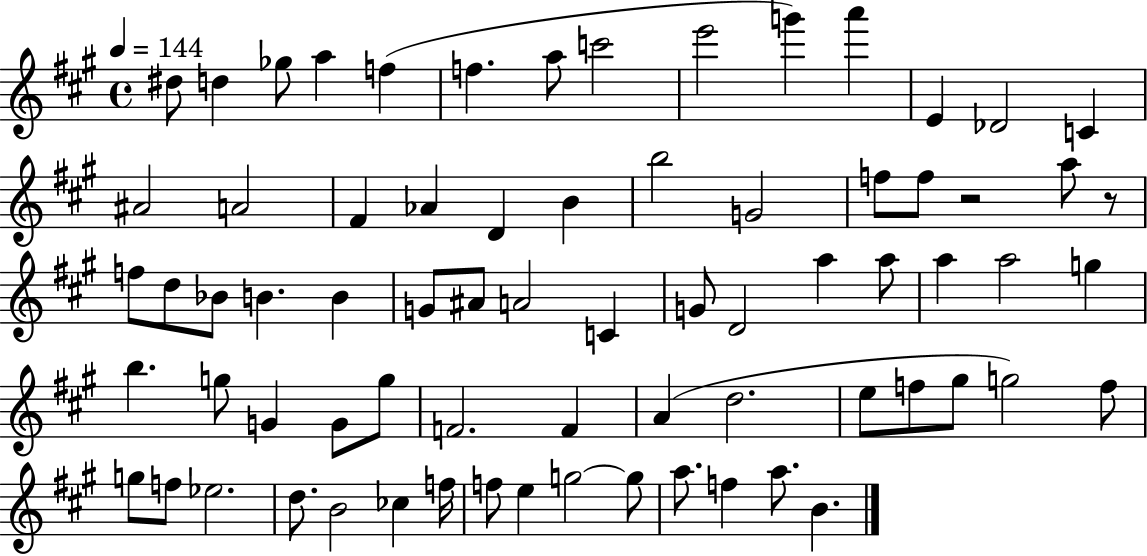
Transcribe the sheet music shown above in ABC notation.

X:1
T:
M:C
L:1/8
Q:1/4=144
K:A
^d =d2 _g a2 (=f2 | =f3 a =c'4 | e'4 =g'2) a'2 | E2 _D4 =C2 |
^A4 =A4 | F2 _A2 D2 B2 | b4 =G4 | =f =f z4 a z |
=f d _B =B3 =B2 | =G ^A =A4 =C2 | =G D4 a2 a | a2 a4 =g2 |
b3 =g =G2 =G =g | =F6 =F2 | (A2 d6 | e =f g =g4) =f |
=g =f _e6 | d3/2 B4 _c2 =f/2 | =f e2 =g4- =g | a3/2 =f2 a3/2 B3 |]